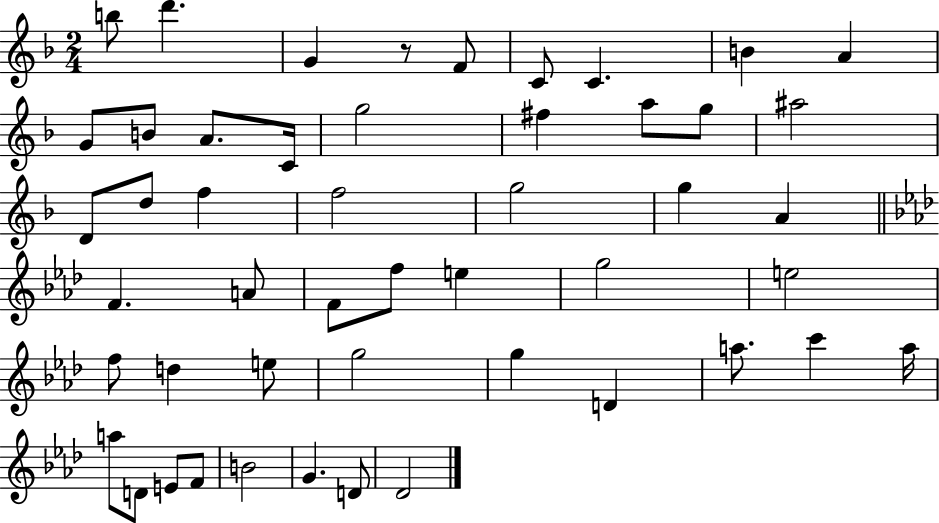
{
  \clef treble
  \numericTimeSignature
  \time 2/4
  \key f \major
  b''8 d'''4. | g'4 r8 f'8 | c'8 c'4. | b'4 a'4 | \break g'8 b'8 a'8. c'16 | g''2 | fis''4 a''8 g''8 | ais''2 | \break d'8 d''8 f''4 | f''2 | g''2 | g''4 a'4 | \break \bar "||" \break \key f \minor f'4. a'8 | f'8 f''8 e''4 | g''2 | e''2 | \break f''8 d''4 e''8 | g''2 | g''4 d'4 | a''8. c'''4 a''16 | \break a''8 d'8 e'8 f'8 | b'2 | g'4. d'8 | des'2 | \break \bar "|."
}